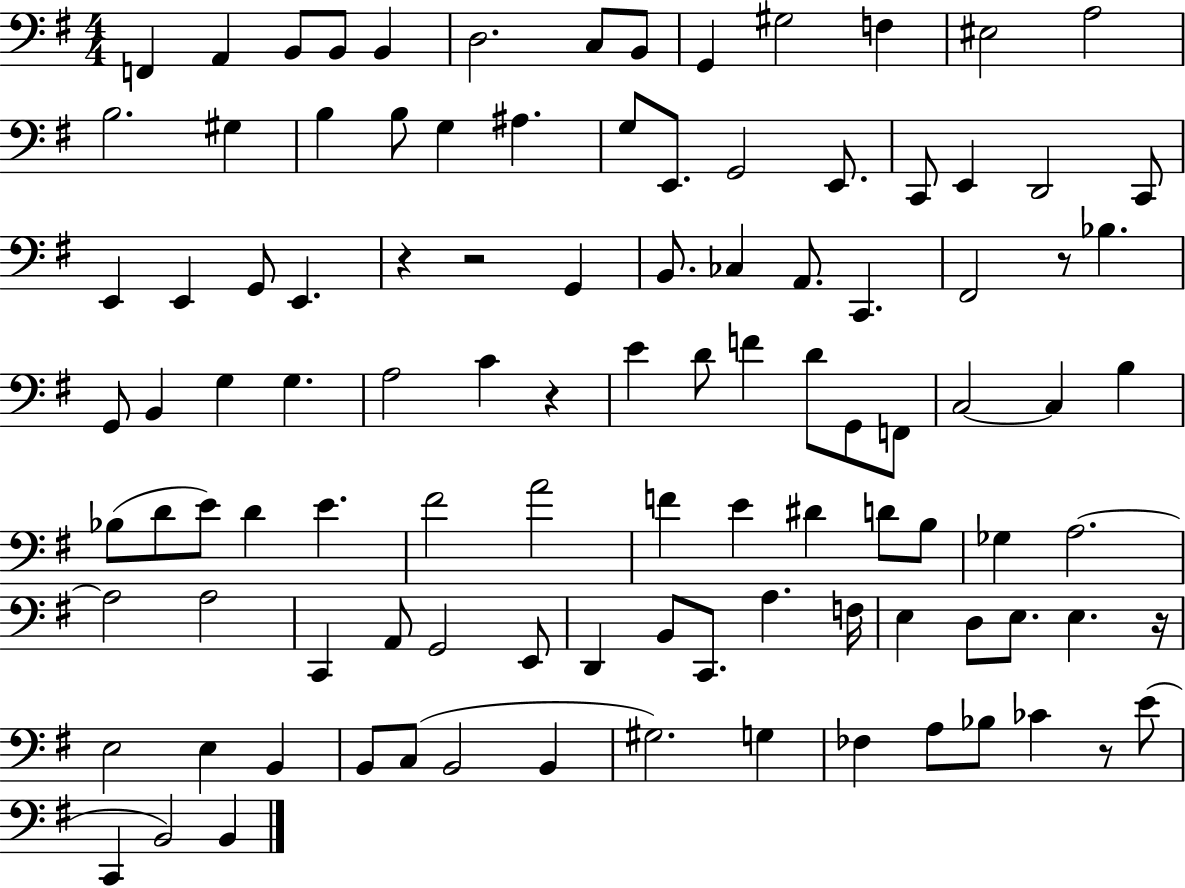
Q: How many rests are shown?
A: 6